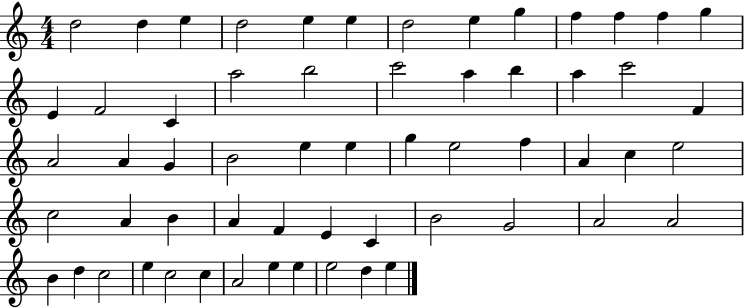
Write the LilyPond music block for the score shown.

{
  \clef treble
  \numericTimeSignature
  \time 4/4
  \key c \major
  d''2 d''4 e''4 | d''2 e''4 e''4 | d''2 e''4 g''4 | f''4 f''4 f''4 g''4 | \break e'4 f'2 c'4 | a''2 b''2 | c'''2 a''4 b''4 | a''4 c'''2 f'4 | \break a'2 a'4 g'4 | b'2 e''4 e''4 | g''4 e''2 f''4 | a'4 c''4 e''2 | \break c''2 a'4 b'4 | a'4 f'4 e'4 c'4 | b'2 g'2 | a'2 a'2 | \break b'4 d''4 c''2 | e''4 c''2 c''4 | a'2 e''4 e''4 | e''2 d''4 e''4 | \break \bar "|."
}